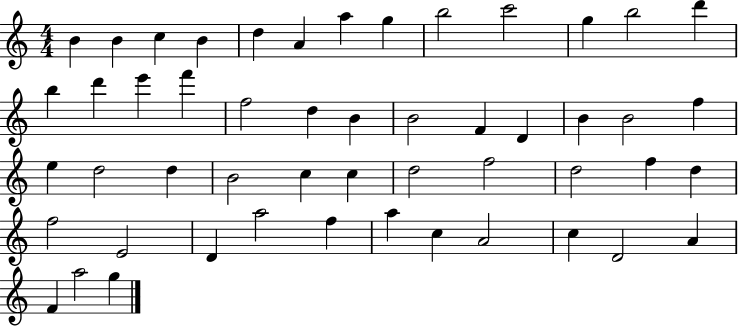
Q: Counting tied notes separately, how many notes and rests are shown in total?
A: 51